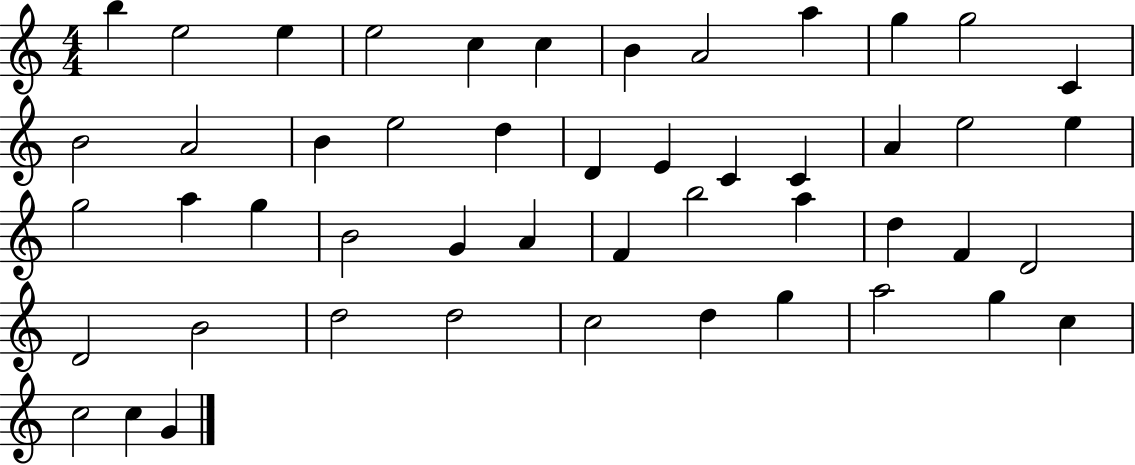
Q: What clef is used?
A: treble